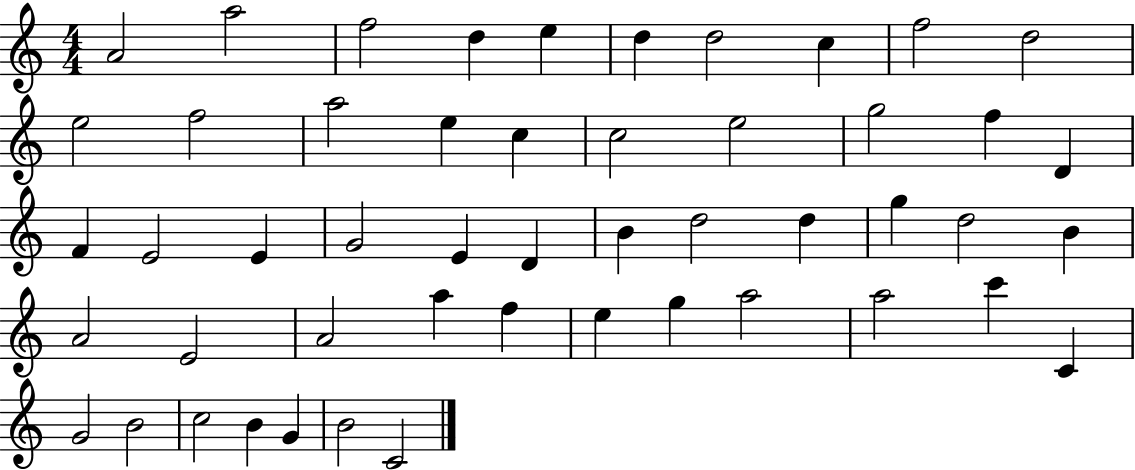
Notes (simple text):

A4/h A5/h F5/h D5/q E5/q D5/q D5/h C5/q F5/h D5/h E5/h F5/h A5/h E5/q C5/q C5/h E5/h G5/h F5/q D4/q F4/q E4/h E4/q G4/h E4/q D4/q B4/q D5/h D5/q G5/q D5/h B4/q A4/h E4/h A4/h A5/q F5/q E5/q G5/q A5/h A5/h C6/q C4/q G4/h B4/h C5/h B4/q G4/q B4/h C4/h